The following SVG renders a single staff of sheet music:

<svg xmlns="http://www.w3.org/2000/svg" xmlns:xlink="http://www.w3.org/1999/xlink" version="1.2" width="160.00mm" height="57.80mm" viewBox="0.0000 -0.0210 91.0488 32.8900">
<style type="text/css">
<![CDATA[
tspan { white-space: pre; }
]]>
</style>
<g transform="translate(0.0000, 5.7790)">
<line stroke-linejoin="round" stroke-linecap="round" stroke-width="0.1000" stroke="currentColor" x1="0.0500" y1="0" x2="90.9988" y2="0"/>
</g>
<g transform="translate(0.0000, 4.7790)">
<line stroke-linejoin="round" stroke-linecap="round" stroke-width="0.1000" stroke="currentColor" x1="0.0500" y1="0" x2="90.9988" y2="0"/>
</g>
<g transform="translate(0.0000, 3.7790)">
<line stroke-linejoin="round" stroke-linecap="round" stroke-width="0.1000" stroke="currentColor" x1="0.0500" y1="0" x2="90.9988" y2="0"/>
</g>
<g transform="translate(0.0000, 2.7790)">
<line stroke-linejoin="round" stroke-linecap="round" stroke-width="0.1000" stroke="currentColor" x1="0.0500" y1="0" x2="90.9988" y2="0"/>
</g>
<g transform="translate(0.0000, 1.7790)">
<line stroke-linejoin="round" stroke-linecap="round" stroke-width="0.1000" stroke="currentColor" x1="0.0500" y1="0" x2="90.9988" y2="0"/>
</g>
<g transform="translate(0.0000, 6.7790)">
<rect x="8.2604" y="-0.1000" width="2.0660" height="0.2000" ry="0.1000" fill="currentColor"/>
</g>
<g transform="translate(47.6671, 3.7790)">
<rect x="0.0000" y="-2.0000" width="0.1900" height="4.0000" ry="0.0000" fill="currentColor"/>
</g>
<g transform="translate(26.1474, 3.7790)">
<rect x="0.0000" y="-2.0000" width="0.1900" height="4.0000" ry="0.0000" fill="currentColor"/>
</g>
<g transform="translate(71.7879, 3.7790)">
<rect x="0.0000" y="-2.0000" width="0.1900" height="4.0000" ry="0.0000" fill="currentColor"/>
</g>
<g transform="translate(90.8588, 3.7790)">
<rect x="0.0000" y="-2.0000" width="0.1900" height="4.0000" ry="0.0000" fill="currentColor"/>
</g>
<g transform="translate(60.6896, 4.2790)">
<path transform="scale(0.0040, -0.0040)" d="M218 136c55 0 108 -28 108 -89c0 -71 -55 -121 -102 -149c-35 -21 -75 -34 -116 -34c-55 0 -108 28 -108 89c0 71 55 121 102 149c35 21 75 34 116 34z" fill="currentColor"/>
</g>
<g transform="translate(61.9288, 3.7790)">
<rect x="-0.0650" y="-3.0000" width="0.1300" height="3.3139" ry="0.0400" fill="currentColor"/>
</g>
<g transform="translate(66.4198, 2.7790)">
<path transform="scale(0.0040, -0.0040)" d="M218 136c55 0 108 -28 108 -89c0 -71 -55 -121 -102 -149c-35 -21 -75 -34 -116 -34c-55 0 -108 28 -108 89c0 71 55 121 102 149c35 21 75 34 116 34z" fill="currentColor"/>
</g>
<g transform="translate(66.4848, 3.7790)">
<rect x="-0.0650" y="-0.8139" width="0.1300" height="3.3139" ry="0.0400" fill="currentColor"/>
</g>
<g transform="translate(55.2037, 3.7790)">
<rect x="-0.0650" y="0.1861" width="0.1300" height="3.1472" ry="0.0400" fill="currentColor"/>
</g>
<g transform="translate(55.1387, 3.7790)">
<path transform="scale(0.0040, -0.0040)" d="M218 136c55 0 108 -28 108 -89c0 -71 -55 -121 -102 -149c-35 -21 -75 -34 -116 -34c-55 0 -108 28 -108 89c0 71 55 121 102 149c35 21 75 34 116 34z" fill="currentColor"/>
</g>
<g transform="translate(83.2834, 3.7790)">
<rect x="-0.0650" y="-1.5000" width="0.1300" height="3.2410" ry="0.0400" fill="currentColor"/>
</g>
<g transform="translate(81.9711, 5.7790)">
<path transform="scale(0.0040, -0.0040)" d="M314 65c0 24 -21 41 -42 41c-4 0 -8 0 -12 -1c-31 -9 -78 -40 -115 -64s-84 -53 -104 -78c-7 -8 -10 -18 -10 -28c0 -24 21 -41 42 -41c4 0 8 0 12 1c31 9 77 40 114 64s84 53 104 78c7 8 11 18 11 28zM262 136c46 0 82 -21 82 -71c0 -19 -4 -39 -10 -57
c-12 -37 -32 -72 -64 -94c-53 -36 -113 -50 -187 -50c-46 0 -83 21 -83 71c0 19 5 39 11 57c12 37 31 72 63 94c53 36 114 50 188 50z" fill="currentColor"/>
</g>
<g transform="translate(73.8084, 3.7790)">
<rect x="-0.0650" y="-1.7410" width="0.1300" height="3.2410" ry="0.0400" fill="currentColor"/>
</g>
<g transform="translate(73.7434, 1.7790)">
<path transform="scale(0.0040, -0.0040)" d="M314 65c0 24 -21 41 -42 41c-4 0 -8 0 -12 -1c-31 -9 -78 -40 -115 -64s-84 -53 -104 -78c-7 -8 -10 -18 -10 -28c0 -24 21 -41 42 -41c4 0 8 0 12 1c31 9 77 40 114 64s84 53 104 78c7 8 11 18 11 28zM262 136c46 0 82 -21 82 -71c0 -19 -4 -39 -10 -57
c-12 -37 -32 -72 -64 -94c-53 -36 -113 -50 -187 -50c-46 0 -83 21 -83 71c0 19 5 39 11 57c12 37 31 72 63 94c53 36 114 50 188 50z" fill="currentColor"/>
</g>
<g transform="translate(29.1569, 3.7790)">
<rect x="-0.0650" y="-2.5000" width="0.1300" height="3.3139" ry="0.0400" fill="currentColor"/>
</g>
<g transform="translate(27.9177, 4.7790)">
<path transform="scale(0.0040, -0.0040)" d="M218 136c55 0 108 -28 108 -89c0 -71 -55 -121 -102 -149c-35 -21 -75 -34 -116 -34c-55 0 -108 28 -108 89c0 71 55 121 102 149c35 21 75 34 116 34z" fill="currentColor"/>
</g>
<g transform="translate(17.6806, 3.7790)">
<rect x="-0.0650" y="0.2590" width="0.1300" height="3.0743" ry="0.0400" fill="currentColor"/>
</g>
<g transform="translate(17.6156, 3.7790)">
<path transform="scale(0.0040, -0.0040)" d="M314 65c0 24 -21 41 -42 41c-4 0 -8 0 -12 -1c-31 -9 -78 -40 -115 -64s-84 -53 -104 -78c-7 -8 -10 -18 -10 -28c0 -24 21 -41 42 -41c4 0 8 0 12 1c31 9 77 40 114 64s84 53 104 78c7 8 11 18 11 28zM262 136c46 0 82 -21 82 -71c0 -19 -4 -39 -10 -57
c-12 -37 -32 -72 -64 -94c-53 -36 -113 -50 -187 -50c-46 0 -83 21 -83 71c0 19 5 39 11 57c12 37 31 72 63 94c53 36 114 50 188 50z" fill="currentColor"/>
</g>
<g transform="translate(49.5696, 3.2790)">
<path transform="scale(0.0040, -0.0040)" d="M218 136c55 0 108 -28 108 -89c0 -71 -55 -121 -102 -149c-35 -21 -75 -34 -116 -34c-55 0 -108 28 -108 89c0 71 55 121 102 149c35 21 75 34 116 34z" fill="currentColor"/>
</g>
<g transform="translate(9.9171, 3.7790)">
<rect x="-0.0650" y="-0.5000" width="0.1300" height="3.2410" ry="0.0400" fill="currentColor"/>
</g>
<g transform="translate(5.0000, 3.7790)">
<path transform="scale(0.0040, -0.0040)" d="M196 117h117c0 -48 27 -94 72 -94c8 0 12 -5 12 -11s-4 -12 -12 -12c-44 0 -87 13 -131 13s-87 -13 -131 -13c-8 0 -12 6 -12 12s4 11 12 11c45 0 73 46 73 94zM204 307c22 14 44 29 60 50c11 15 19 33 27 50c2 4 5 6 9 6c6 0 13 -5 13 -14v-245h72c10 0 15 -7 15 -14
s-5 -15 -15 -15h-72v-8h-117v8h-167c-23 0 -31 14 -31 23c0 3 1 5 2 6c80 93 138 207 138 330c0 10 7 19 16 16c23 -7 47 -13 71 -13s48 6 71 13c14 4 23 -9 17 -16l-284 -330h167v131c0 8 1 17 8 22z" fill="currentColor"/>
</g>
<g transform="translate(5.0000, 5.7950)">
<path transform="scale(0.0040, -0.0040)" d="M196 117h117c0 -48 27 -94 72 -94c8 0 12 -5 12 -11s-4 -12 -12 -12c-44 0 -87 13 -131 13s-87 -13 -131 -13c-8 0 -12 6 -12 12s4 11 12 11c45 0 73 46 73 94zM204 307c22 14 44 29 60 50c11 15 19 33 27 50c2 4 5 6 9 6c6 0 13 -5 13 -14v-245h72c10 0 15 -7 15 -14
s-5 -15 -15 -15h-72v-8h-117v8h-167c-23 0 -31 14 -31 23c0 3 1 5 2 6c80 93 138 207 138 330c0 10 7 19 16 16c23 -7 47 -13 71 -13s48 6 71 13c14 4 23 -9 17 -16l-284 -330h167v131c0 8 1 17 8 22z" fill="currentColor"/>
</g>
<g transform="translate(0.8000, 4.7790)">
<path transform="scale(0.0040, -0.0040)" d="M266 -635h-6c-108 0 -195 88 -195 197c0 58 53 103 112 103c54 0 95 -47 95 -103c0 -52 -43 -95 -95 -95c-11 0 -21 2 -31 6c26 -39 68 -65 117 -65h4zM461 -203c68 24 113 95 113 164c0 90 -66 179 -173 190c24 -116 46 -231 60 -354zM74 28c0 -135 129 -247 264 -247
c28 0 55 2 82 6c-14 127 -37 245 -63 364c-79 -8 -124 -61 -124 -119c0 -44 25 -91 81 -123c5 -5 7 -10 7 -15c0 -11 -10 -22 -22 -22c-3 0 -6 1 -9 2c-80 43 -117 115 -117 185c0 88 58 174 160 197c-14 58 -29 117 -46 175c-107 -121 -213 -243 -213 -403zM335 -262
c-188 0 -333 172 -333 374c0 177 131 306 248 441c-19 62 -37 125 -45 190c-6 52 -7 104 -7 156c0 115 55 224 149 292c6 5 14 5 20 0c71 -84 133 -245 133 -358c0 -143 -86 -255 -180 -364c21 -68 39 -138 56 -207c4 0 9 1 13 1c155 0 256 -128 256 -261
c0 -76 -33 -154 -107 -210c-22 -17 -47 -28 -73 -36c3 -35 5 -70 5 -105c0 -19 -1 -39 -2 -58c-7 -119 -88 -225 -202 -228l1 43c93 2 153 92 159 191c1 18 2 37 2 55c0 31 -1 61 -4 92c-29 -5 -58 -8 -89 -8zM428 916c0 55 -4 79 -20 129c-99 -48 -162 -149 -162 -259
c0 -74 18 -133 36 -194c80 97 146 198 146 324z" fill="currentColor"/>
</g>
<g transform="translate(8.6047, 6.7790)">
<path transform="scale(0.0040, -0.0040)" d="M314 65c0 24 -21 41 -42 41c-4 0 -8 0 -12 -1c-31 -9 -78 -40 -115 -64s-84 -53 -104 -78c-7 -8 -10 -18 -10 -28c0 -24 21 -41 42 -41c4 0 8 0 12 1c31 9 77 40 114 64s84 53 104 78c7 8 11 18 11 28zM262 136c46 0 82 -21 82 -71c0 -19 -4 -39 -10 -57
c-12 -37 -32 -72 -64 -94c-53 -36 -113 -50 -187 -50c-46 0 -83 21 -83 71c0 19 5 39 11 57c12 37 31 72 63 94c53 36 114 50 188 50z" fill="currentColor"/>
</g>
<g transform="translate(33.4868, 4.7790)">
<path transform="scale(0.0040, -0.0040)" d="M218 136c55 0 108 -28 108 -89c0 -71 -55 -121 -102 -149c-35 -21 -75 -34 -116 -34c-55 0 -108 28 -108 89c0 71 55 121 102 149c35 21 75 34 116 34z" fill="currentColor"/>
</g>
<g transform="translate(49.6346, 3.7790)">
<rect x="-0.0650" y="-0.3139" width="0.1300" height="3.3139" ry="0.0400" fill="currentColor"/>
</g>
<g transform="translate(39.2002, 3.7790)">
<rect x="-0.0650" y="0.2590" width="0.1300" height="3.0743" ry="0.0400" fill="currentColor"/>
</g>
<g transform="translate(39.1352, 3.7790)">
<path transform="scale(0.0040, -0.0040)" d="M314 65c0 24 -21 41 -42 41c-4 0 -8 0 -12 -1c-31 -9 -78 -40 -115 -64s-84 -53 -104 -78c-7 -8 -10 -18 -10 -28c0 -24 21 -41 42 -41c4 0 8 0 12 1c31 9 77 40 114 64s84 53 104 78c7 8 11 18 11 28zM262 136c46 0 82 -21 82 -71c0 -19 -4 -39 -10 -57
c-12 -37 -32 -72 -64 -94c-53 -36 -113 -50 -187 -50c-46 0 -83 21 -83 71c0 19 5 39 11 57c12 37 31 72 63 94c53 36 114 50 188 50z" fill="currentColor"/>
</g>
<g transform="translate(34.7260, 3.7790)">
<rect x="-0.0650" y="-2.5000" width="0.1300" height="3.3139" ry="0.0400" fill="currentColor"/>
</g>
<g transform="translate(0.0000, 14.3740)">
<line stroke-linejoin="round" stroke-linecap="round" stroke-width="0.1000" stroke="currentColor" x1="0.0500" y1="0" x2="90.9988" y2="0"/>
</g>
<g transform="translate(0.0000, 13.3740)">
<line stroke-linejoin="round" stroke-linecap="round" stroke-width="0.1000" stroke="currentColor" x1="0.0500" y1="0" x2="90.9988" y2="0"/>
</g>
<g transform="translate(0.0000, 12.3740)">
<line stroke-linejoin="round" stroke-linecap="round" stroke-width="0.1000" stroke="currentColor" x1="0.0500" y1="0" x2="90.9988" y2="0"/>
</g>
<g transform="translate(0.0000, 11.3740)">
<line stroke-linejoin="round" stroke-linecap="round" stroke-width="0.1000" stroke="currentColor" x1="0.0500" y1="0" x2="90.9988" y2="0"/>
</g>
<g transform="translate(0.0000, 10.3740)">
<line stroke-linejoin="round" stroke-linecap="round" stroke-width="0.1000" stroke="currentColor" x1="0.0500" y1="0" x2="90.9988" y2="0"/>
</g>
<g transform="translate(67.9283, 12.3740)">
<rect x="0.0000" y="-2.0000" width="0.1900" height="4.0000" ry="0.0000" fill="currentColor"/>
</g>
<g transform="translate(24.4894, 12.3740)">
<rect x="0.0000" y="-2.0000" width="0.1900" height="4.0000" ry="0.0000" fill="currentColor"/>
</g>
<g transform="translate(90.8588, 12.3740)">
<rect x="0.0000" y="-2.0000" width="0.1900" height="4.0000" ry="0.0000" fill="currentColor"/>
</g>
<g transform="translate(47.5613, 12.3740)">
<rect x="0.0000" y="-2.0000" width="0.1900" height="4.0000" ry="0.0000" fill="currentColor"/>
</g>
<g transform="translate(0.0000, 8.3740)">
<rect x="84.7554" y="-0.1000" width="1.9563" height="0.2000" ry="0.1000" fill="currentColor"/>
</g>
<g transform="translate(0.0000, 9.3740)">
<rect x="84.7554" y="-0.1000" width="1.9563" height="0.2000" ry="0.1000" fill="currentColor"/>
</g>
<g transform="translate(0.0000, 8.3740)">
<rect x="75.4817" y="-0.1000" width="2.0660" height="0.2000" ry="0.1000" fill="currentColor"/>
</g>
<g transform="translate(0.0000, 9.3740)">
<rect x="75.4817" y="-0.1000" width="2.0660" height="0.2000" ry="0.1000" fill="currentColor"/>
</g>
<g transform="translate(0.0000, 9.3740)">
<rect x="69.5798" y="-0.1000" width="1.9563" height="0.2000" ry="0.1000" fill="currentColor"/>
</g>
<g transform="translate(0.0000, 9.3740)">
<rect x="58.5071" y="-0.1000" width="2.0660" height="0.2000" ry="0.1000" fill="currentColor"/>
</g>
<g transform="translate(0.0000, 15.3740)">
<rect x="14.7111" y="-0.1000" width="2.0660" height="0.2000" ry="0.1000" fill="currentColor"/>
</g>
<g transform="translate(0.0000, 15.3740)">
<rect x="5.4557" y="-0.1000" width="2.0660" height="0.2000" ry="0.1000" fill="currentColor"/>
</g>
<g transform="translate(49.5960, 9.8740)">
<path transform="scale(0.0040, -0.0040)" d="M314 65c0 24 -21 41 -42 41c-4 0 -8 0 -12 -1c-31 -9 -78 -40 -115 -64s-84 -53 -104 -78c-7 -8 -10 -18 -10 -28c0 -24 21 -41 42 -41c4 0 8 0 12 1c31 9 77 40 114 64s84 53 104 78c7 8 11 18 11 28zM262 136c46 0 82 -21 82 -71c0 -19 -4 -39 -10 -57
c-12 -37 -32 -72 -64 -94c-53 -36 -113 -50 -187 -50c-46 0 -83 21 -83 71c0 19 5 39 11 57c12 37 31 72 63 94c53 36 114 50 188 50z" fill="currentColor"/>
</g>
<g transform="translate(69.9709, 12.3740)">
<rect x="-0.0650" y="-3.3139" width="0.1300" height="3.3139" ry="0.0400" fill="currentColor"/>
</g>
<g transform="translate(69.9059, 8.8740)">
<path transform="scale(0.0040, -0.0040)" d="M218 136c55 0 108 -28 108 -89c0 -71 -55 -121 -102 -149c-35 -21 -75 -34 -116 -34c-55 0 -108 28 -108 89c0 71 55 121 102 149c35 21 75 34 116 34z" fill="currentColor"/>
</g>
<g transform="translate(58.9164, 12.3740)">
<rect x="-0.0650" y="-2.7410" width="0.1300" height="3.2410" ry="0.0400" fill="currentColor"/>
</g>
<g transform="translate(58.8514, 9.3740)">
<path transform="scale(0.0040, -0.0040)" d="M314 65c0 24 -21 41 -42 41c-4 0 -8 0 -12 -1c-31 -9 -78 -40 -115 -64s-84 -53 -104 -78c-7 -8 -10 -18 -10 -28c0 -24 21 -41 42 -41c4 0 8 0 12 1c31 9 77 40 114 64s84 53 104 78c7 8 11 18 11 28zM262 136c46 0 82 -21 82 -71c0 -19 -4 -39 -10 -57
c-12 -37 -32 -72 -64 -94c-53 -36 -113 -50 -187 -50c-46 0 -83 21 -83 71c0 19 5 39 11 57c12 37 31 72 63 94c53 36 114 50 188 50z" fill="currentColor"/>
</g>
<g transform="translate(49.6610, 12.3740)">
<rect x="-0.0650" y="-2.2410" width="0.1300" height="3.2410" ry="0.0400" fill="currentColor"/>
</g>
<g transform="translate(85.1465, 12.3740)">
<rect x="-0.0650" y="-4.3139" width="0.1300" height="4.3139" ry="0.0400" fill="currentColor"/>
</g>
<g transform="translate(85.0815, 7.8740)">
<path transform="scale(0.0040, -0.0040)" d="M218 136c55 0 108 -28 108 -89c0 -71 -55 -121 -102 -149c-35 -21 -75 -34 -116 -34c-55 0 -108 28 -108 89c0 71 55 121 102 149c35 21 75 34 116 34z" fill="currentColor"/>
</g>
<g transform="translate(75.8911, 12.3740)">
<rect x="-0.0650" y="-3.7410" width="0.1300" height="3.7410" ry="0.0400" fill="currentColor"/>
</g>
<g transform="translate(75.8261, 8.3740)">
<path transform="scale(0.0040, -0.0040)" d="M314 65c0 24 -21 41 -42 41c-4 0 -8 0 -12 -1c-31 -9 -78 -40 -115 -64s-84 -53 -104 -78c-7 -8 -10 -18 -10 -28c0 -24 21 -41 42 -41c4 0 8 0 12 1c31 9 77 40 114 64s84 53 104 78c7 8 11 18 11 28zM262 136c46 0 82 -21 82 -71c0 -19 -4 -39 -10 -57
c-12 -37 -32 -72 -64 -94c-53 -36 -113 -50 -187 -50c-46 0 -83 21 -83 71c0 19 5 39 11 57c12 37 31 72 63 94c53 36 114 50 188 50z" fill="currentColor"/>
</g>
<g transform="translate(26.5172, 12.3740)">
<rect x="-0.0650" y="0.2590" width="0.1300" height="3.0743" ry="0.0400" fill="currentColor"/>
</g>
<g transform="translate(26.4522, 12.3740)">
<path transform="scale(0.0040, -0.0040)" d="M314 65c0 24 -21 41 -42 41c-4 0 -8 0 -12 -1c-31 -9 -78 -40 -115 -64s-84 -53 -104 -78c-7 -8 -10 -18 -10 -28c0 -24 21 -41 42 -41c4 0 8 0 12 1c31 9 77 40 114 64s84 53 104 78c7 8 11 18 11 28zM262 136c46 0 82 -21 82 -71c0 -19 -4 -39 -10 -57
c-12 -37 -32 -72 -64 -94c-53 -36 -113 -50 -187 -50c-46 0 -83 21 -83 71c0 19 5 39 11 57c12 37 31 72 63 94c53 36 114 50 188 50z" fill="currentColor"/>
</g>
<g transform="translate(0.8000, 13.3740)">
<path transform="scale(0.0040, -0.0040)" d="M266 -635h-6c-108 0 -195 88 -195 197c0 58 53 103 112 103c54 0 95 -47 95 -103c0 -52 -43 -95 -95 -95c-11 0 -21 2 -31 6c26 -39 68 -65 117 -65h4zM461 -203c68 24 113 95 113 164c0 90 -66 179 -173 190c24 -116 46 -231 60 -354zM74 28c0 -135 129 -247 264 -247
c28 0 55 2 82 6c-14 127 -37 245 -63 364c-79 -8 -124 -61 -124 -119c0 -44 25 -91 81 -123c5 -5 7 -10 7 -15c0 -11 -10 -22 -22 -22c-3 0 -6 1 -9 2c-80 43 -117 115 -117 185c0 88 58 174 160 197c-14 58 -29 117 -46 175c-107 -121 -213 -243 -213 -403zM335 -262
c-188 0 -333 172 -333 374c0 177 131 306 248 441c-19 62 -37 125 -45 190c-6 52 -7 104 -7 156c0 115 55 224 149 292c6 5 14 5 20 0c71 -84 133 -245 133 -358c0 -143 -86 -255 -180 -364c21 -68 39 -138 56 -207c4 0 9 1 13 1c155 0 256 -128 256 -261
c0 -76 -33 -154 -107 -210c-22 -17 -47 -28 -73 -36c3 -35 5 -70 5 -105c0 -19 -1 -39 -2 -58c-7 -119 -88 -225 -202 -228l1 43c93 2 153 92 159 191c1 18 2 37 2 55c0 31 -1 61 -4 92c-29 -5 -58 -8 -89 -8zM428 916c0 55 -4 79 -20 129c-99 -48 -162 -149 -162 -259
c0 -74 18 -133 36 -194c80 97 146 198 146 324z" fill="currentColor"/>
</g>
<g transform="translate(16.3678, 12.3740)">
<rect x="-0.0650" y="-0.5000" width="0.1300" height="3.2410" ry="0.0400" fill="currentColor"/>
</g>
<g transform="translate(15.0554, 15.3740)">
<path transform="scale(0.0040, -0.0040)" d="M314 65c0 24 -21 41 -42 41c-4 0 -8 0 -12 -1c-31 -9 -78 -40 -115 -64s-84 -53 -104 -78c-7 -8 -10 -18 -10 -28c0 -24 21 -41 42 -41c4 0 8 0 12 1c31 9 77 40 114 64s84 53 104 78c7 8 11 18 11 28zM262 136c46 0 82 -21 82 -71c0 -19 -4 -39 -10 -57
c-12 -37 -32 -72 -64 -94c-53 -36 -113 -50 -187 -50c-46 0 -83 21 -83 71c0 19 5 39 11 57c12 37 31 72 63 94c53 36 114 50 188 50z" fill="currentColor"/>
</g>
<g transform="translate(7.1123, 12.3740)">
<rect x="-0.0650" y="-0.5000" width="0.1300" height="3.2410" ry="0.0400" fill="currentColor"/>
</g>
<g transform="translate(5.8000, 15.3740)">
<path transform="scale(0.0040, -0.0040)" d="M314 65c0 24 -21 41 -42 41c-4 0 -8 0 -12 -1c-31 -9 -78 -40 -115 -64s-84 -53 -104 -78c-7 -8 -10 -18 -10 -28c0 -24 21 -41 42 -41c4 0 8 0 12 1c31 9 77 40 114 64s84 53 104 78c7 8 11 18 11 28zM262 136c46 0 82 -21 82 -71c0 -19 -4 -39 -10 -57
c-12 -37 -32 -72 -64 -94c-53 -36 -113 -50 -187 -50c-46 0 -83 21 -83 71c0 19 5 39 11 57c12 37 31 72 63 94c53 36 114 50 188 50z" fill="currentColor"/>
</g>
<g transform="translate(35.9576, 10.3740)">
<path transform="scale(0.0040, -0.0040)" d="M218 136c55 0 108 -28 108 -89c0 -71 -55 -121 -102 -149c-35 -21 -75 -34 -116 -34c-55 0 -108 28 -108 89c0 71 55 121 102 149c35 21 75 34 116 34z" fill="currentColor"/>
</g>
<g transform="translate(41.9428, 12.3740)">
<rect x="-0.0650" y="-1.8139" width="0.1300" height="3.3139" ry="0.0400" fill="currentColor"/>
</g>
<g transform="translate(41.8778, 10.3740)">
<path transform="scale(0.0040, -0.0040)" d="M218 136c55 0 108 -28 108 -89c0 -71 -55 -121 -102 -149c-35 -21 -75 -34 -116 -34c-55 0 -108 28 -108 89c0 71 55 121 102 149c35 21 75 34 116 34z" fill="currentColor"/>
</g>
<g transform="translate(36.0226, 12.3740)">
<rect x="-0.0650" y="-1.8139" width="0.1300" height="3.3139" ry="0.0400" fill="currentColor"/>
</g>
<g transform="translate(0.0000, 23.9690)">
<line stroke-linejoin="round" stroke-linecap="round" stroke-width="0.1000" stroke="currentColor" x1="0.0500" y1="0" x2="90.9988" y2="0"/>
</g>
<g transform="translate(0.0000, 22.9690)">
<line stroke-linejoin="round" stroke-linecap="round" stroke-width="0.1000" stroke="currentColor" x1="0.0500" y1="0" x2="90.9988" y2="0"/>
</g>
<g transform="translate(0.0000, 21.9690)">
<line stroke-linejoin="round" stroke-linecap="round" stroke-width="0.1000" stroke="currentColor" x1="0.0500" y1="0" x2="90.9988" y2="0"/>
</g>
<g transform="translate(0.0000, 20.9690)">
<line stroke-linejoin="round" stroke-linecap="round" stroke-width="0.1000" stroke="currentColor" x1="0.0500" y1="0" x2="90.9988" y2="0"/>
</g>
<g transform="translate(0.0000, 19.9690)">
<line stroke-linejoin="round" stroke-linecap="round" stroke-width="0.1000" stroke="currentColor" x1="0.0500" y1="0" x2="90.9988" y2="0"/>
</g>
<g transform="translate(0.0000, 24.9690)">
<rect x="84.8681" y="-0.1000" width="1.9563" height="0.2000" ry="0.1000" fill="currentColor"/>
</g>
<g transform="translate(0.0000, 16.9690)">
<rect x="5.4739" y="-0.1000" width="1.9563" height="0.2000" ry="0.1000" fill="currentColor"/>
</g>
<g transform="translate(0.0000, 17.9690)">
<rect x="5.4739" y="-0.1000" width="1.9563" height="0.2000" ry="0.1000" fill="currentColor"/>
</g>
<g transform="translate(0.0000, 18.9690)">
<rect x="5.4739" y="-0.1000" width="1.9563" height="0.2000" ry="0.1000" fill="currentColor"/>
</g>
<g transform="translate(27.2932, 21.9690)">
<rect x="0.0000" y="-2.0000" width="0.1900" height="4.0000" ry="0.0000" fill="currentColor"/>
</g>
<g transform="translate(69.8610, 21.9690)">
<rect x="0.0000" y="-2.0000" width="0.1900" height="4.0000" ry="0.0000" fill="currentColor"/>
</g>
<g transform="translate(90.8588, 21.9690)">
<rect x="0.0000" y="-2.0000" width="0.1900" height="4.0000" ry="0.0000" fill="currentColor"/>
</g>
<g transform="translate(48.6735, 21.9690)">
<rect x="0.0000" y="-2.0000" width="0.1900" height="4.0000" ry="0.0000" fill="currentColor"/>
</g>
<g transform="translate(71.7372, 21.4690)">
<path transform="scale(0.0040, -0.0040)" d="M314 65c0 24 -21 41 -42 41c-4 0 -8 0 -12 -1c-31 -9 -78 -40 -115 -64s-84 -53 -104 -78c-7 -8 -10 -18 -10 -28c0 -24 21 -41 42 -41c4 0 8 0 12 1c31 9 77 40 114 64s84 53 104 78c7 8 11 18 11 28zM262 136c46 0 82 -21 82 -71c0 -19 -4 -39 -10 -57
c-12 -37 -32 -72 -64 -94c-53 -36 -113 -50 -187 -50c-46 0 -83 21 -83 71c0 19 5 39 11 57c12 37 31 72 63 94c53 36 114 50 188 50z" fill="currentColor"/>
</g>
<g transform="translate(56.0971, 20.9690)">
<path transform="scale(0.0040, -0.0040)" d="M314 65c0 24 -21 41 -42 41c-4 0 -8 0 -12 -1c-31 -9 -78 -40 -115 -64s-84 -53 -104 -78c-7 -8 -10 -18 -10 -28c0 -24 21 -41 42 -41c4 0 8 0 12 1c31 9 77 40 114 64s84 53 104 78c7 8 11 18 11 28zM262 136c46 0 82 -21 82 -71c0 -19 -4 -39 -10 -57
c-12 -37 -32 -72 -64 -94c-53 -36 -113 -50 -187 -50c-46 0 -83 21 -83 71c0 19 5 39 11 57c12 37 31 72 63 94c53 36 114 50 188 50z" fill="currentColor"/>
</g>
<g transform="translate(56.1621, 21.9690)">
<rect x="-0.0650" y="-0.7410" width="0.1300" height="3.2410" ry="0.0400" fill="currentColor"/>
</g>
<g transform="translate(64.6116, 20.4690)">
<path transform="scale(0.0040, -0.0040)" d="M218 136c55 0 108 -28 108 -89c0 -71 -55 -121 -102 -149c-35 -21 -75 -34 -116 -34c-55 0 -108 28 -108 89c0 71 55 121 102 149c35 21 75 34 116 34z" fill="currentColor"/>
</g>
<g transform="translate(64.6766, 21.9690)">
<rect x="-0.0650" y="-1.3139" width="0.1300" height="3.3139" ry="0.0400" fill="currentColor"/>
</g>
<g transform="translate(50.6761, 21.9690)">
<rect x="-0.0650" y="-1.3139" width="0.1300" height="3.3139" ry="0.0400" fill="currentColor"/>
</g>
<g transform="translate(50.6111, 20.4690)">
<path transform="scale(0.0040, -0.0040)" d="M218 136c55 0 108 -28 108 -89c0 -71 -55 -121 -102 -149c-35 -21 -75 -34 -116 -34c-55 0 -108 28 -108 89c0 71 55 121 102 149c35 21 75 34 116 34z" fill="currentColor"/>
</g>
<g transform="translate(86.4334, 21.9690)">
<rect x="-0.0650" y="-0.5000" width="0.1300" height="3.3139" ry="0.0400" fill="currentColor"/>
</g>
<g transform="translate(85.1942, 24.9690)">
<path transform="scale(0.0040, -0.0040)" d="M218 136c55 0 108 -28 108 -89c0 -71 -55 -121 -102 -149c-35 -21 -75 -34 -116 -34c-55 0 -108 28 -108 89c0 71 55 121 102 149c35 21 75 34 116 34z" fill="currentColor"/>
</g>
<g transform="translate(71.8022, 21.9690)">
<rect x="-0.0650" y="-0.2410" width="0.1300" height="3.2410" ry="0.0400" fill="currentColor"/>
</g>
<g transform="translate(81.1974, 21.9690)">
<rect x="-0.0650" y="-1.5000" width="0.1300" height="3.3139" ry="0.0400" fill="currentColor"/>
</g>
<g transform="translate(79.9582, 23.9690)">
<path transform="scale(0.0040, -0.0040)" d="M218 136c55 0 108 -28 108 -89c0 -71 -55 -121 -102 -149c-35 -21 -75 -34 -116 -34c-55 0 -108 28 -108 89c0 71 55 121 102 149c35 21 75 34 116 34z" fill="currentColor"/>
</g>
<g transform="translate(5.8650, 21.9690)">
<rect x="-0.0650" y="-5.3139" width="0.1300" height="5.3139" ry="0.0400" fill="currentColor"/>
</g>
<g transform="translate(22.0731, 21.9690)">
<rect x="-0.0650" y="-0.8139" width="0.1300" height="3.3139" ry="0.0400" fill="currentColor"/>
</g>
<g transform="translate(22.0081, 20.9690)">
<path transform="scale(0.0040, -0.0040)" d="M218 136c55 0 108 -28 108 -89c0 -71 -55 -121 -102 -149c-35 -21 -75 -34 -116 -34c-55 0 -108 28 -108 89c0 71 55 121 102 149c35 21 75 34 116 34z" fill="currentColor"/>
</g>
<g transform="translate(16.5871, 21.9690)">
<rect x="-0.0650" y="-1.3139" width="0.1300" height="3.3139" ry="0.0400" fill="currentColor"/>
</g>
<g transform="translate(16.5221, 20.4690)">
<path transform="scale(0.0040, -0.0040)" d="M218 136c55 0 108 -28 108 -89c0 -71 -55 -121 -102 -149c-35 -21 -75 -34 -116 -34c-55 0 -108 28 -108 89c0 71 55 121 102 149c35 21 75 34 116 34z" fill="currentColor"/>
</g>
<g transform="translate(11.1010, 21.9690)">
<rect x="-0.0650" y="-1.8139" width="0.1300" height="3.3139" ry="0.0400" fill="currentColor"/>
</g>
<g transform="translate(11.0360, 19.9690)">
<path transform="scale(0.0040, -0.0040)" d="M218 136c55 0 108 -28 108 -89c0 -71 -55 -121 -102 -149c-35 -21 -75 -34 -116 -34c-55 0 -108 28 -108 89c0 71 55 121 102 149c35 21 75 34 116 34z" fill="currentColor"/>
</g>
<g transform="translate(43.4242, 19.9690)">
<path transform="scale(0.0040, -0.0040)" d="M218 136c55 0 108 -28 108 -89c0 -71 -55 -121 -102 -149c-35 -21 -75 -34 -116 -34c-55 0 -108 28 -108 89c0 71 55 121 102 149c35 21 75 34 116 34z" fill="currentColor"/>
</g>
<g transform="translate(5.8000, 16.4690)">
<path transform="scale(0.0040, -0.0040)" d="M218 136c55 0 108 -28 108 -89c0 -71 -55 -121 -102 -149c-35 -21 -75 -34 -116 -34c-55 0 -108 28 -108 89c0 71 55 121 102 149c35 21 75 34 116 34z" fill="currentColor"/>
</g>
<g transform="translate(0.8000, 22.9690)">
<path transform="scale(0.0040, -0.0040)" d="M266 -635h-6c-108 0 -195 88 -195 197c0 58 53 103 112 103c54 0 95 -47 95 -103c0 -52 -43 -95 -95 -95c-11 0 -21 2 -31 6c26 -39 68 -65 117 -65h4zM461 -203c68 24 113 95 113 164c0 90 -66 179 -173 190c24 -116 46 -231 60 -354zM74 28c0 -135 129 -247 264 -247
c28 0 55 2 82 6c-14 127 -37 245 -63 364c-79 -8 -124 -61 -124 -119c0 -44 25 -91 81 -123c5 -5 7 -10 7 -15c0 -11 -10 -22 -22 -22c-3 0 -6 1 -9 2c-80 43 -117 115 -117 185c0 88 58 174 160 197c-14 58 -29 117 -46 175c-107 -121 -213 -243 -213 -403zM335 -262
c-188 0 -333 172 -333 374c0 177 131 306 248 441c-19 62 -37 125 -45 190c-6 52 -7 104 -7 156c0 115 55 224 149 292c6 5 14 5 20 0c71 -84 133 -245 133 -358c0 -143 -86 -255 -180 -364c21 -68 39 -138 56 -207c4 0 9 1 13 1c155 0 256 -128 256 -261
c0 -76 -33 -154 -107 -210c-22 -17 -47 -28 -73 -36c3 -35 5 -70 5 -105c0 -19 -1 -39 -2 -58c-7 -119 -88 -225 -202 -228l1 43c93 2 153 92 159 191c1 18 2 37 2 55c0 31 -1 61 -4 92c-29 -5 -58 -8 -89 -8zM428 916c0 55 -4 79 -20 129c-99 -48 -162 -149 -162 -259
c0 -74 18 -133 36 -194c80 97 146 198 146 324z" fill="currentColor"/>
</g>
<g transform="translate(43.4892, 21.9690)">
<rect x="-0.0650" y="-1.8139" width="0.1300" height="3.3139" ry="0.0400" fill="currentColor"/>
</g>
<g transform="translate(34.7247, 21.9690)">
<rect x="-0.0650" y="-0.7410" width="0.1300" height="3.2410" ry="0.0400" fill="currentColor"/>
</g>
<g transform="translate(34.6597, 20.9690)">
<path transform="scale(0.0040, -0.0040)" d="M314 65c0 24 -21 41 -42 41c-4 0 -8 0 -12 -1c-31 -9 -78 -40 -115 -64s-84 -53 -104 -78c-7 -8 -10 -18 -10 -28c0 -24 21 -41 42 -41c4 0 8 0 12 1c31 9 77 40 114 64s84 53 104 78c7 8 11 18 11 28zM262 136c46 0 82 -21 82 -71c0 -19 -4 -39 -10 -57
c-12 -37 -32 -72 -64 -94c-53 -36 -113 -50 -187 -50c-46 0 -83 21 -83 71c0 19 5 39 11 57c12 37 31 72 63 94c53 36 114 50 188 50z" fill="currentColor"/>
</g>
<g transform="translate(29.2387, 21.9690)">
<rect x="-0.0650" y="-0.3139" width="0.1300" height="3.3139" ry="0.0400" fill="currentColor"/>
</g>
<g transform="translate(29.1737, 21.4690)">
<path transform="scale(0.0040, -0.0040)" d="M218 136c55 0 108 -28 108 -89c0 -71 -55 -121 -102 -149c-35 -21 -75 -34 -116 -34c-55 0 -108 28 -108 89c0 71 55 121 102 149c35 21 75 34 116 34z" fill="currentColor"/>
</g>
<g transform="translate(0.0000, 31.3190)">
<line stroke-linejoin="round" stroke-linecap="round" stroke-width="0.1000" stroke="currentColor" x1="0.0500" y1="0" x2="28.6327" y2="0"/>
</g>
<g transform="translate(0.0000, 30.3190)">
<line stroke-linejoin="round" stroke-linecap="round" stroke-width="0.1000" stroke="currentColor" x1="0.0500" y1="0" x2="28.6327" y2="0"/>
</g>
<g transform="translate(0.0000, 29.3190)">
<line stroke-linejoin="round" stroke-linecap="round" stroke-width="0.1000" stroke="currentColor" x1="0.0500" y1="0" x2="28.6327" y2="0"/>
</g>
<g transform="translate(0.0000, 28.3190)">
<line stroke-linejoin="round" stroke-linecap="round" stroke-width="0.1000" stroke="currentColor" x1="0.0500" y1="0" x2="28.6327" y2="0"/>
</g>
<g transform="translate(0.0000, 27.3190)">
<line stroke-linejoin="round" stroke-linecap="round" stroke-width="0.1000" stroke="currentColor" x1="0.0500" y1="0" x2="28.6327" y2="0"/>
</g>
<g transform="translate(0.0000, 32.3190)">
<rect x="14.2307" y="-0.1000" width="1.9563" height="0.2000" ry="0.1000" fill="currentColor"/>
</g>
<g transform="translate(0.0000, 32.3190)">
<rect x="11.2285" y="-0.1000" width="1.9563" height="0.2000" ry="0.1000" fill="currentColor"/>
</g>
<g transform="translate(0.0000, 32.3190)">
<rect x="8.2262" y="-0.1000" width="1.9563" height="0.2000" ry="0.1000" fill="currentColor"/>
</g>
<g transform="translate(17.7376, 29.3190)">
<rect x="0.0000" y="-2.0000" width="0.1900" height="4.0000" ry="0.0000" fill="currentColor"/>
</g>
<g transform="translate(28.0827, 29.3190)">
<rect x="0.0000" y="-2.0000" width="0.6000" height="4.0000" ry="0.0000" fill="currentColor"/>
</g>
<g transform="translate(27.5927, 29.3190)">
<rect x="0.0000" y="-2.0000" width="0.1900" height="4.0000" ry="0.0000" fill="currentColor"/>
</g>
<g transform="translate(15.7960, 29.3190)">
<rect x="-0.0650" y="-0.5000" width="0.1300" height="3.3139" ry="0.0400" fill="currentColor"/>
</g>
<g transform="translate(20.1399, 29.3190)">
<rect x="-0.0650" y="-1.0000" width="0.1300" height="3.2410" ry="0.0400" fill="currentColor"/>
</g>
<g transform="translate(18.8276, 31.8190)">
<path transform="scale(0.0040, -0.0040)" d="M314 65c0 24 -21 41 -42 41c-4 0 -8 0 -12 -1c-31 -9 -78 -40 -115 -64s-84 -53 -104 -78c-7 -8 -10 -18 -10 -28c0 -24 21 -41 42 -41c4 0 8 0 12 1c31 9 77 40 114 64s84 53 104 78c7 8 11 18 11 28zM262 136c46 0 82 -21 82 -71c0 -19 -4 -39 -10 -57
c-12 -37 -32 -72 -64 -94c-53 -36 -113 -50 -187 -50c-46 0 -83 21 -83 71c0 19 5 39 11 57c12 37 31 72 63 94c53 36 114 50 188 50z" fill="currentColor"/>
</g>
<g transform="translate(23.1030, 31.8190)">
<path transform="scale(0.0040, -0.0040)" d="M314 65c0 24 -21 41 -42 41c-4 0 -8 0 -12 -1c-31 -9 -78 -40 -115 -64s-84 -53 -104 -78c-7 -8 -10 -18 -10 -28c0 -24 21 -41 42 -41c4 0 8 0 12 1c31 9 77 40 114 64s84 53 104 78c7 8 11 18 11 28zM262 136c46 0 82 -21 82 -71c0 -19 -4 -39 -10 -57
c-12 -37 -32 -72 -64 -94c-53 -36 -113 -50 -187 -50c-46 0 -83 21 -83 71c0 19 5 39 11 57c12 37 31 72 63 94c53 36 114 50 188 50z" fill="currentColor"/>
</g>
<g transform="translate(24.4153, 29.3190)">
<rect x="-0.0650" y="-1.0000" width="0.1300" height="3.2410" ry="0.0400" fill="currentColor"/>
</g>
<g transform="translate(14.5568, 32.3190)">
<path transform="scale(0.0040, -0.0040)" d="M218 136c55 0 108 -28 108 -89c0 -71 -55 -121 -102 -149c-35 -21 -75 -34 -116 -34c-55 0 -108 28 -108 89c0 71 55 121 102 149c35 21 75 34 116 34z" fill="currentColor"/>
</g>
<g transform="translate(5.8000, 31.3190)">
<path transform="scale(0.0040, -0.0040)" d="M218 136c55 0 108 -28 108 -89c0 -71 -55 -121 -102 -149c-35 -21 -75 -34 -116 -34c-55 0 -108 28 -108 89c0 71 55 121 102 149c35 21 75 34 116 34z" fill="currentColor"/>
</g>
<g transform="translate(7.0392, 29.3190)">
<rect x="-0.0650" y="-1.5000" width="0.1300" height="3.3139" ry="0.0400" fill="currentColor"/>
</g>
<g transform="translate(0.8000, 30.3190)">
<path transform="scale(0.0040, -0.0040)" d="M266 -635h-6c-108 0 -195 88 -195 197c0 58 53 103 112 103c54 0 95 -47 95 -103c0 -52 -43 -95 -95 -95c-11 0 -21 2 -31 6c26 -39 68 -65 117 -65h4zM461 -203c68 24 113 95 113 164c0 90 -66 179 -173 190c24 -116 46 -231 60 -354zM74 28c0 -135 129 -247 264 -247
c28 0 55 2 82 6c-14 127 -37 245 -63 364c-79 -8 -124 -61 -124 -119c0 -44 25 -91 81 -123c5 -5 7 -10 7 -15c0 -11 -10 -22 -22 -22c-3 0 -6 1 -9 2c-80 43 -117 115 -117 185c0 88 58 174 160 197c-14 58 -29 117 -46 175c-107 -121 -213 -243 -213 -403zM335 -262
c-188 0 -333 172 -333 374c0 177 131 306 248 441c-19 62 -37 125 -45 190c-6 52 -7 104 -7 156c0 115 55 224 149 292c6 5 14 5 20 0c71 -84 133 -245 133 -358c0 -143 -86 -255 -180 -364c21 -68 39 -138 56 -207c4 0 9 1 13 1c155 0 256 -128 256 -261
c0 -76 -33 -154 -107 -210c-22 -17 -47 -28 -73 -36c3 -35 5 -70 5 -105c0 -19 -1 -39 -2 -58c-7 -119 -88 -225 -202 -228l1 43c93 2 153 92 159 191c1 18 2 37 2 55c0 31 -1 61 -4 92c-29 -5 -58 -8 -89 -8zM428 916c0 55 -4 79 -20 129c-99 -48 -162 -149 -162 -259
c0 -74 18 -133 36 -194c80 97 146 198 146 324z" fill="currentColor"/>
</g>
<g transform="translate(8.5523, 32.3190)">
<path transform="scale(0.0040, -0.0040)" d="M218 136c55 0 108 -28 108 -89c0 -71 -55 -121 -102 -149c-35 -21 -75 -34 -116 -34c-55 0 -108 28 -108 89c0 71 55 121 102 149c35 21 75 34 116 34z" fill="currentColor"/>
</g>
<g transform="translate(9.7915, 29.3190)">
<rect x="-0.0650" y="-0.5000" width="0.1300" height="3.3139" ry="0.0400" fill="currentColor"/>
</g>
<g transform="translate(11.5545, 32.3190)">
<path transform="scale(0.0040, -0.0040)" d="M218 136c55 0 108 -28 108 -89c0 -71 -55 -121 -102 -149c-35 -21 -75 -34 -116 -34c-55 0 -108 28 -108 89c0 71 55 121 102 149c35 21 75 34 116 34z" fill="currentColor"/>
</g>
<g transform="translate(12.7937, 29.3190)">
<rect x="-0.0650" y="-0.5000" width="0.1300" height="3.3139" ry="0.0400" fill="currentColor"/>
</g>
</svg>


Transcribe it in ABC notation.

X:1
T:
M:4/4
L:1/8
K:C
C4 B4 | G2 G2 B4 | c2 B2 A2 d2 | f4 E4 |
C4 C4 | B4 f2 f2 | g4 a4 | b2 c'4 d'2 |
f'2 f2 e2 d2 | c2 d4 f2 | e2 d4 e2 | c4 E2 C2 |
E2 C2 C2 C2 | D4 D4 |]